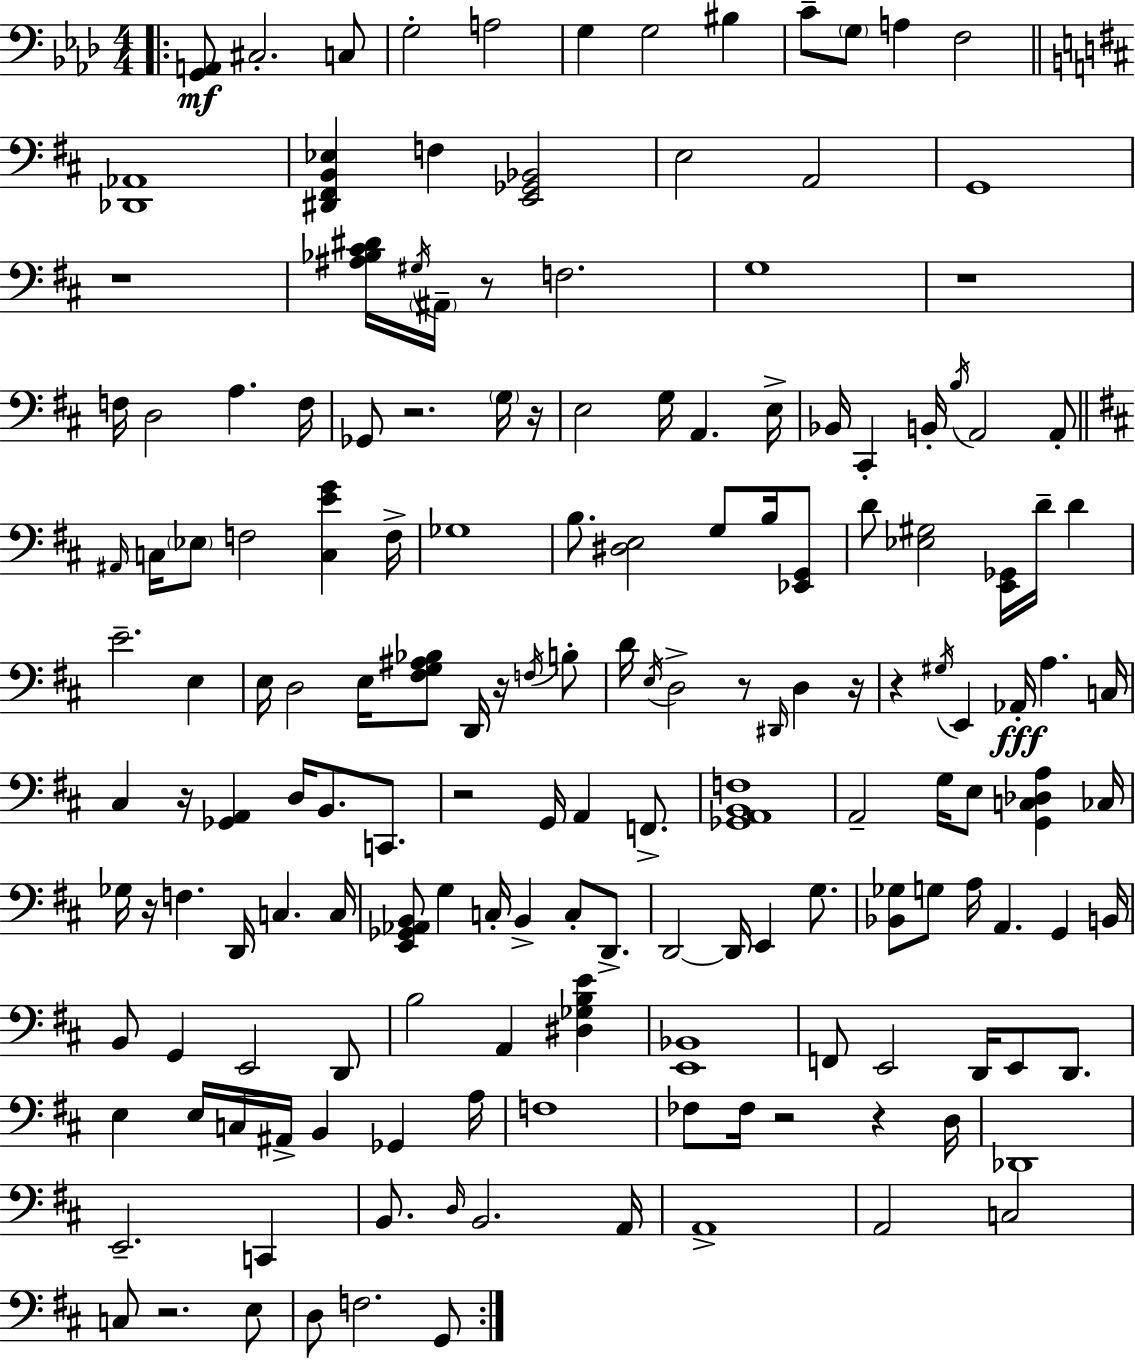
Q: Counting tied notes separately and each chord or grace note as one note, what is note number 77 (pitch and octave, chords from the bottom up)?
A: C#3